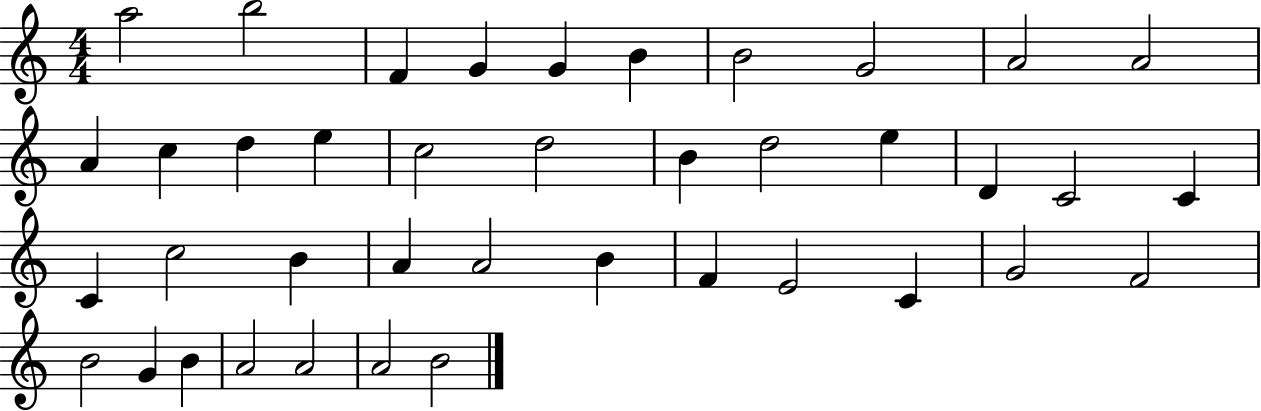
A5/h B5/h F4/q G4/q G4/q B4/q B4/h G4/h A4/h A4/h A4/q C5/q D5/q E5/q C5/h D5/h B4/q D5/h E5/q D4/q C4/h C4/q C4/q C5/h B4/q A4/q A4/h B4/q F4/q E4/h C4/q G4/h F4/h B4/h G4/q B4/q A4/h A4/h A4/h B4/h